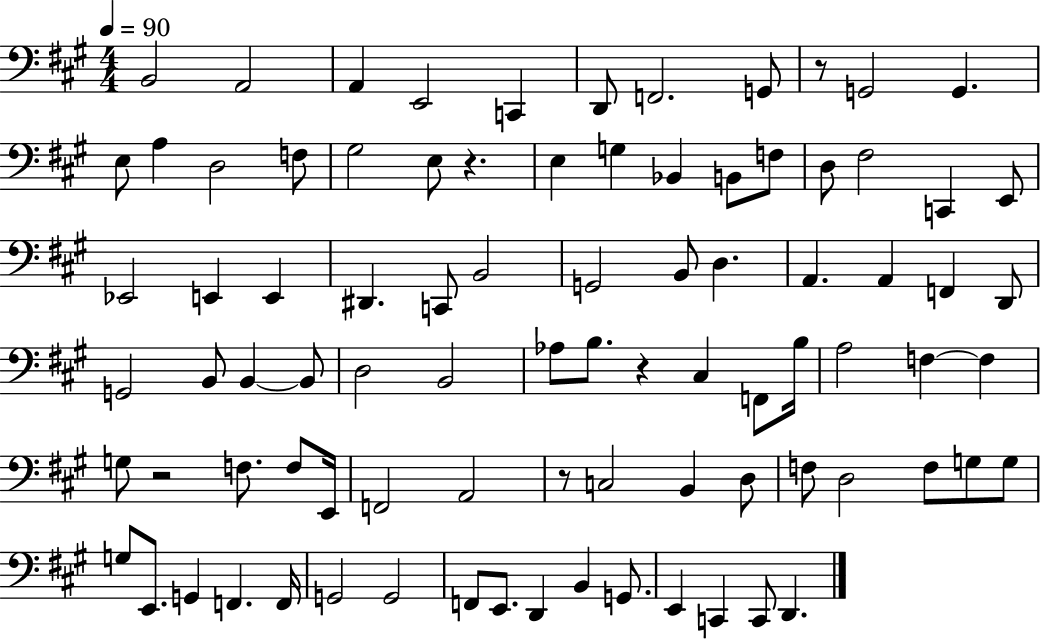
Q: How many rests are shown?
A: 5